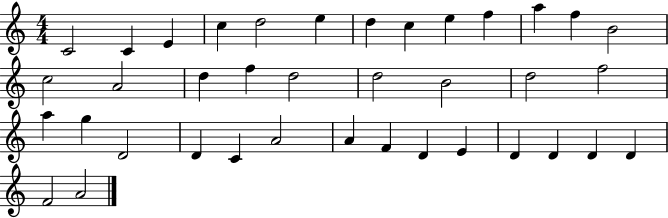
C4/h C4/q E4/q C5/q D5/h E5/q D5/q C5/q E5/q F5/q A5/q F5/q B4/h C5/h A4/h D5/q F5/q D5/h D5/h B4/h D5/h F5/h A5/q G5/q D4/h D4/q C4/q A4/h A4/q F4/q D4/q E4/q D4/q D4/q D4/q D4/q F4/h A4/h